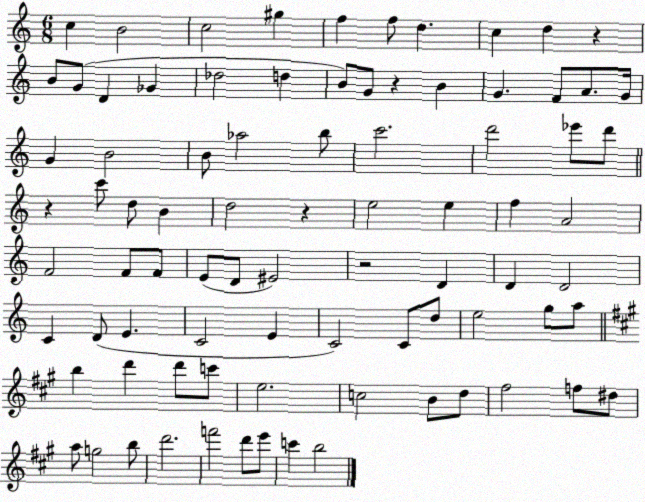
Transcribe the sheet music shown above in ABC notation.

X:1
T:
M:6/8
L:1/8
K:C
c2 B4 | c4 ^g2 | f2 f d3 | c2 d2 z2 |
B (G D2 _G2 | _d4 =d2 | B) G z2 B2 | G3 F A3/2 G/2 |
G2 B4 | B _a4 b | c'6 | d'4 _e' d' ||
K:Am
z2 c' d B2 | d4 z2 | e4 e2 | f2 A4 |
F4 F F | (E D ^E4) | z4 D2 | D2 D4 |
C2 (D E3 | C4 E2 | C4) C d | e4 g a ||
K:A
b2 d'2 d' =c' | e6 | =c4 B d | f4 =f ^d |
a =g4 b | d'6 | =f'4 d' e' | =c'2 b4 |]